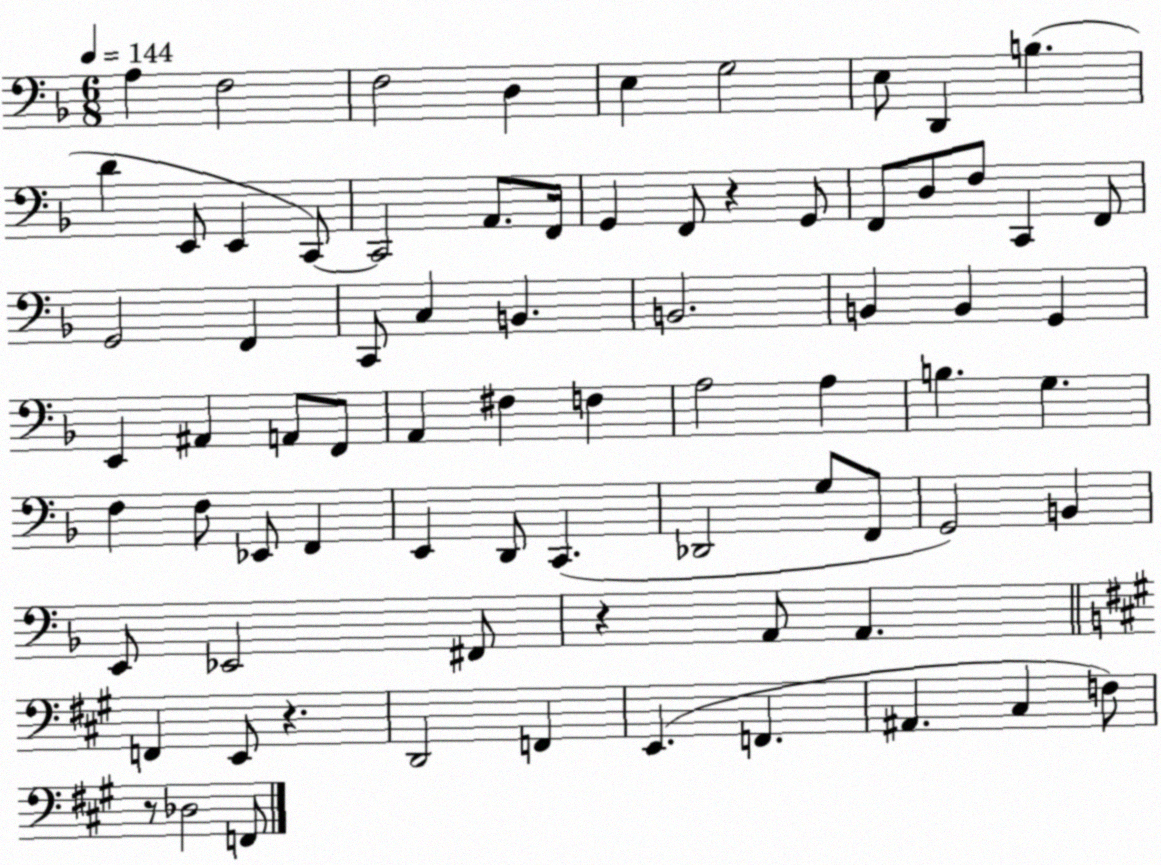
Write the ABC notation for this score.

X:1
T:
M:6/8
L:1/8
Q:1/4=144
K:F clef=bass
A,2 F,4 | F,4 D,2 | E,2 G,4 | E, D,,2 (=B,3 |
D2 E,, E,,2 C,,-) | C,,4 A,,3/2 F,,/2 | G,,2 F,, z2 G,, | F,, D, F, C,,2 F,, |
G,,4 F,,2 | C,, C,2 =B,,3 | =B,,6 | =B,,2 =B,,2 G,,2 |
E,,2 ^A,,2 =A,, F,, | A,,2 ^F,2 =F,2 | A,4 A,2 | =B,3 G,3 |
F,2 F, _E,, F,,2 | E,,2 D,, (C,,3 | _D,,4 G, F,, | G,,4) =B,,2 |
E,, _E,,4 ^F,, | z2 A,, A,,3 ||
K:A clef=bass
=F,,2 E,, z3 | D,,4 =F,,2 | (E,,3 =F,,3 | ^A,,3 C,2 =F,) |
z _D,4 =F,, |]